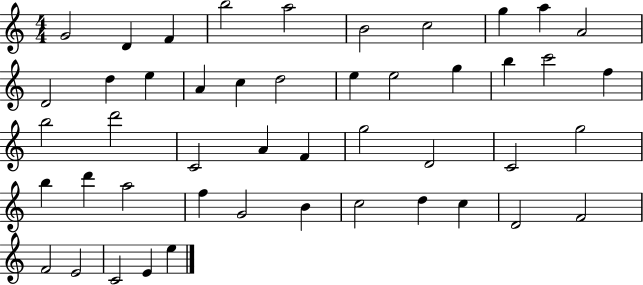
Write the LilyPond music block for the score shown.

{
  \clef treble
  \numericTimeSignature
  \time 4/4
  \key c \major
  g'2 d'4 f'4 | b''2 a''2 | b'2 c''2 | g''4 a''4 a'2 | \break d'2 d''4 e''4 | a'4 c''4 d''2 | e''4 e''2 g''4 | b''4 c'''2 f''4 | \break b''2 d'''2 | c'2 a'4 f'4 | g''2 d'2 | c'2 g''2 | \break b''4 d'''4 a''2 | f''4 g'2 b'4 | c''2 d''4 c''4 | d'2 f'2 | \break f'2 e'2 | c'2 e'4 e''4 | \bar "|."
}